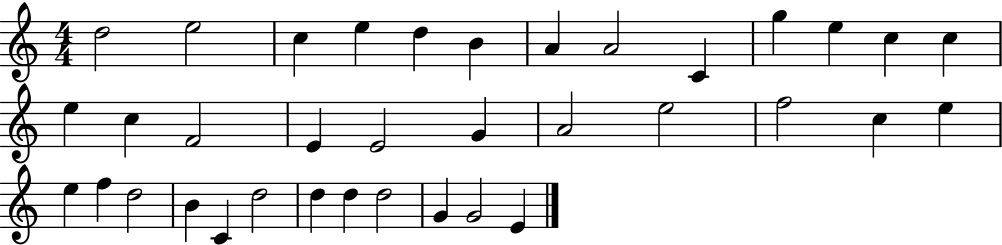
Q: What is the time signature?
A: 4/4